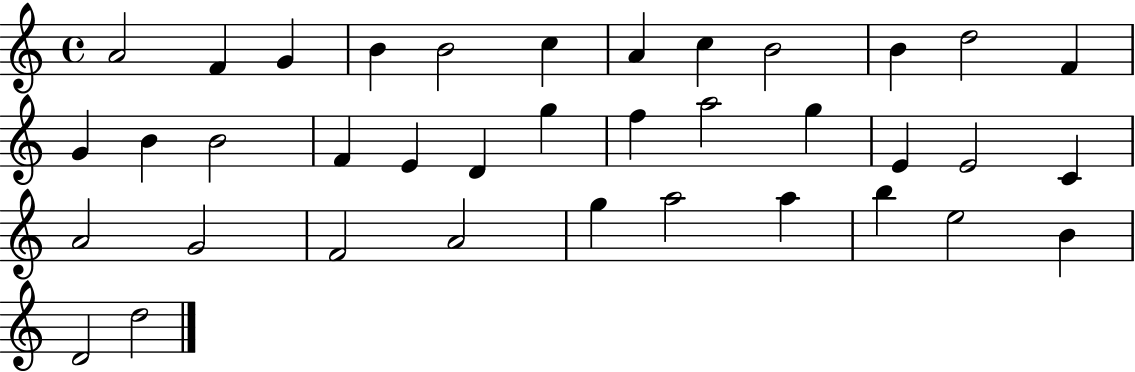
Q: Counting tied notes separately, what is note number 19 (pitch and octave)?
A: G5